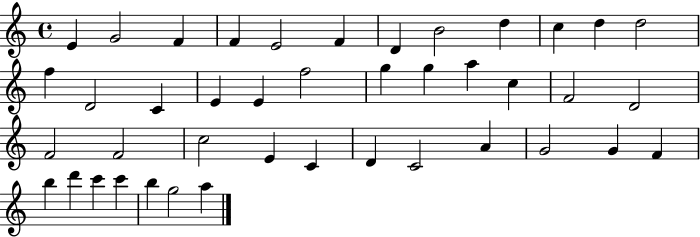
{
  \clef treble
  \time 4/4
  \defaultTimeSignature
  \key c \major
  e'4 g'2 f'4 | f'4 e'2 f'4 | d'4 b'2 d''4 | c''4 d''4 d''2 | \break f''4 d'2 c'4 | e'4 e'4 f''2 | g''4 g''4 a''4 c''4 | f'2 d'2 | \break f'2 f'2 | c''2 e'4 c'4 | d'4 c'2 a'4 | g'2 g'4 f'4 | \break b''4 d'''4 c'''4 c'''4 | b''4 g''2 a''4 | \bar "|."
}